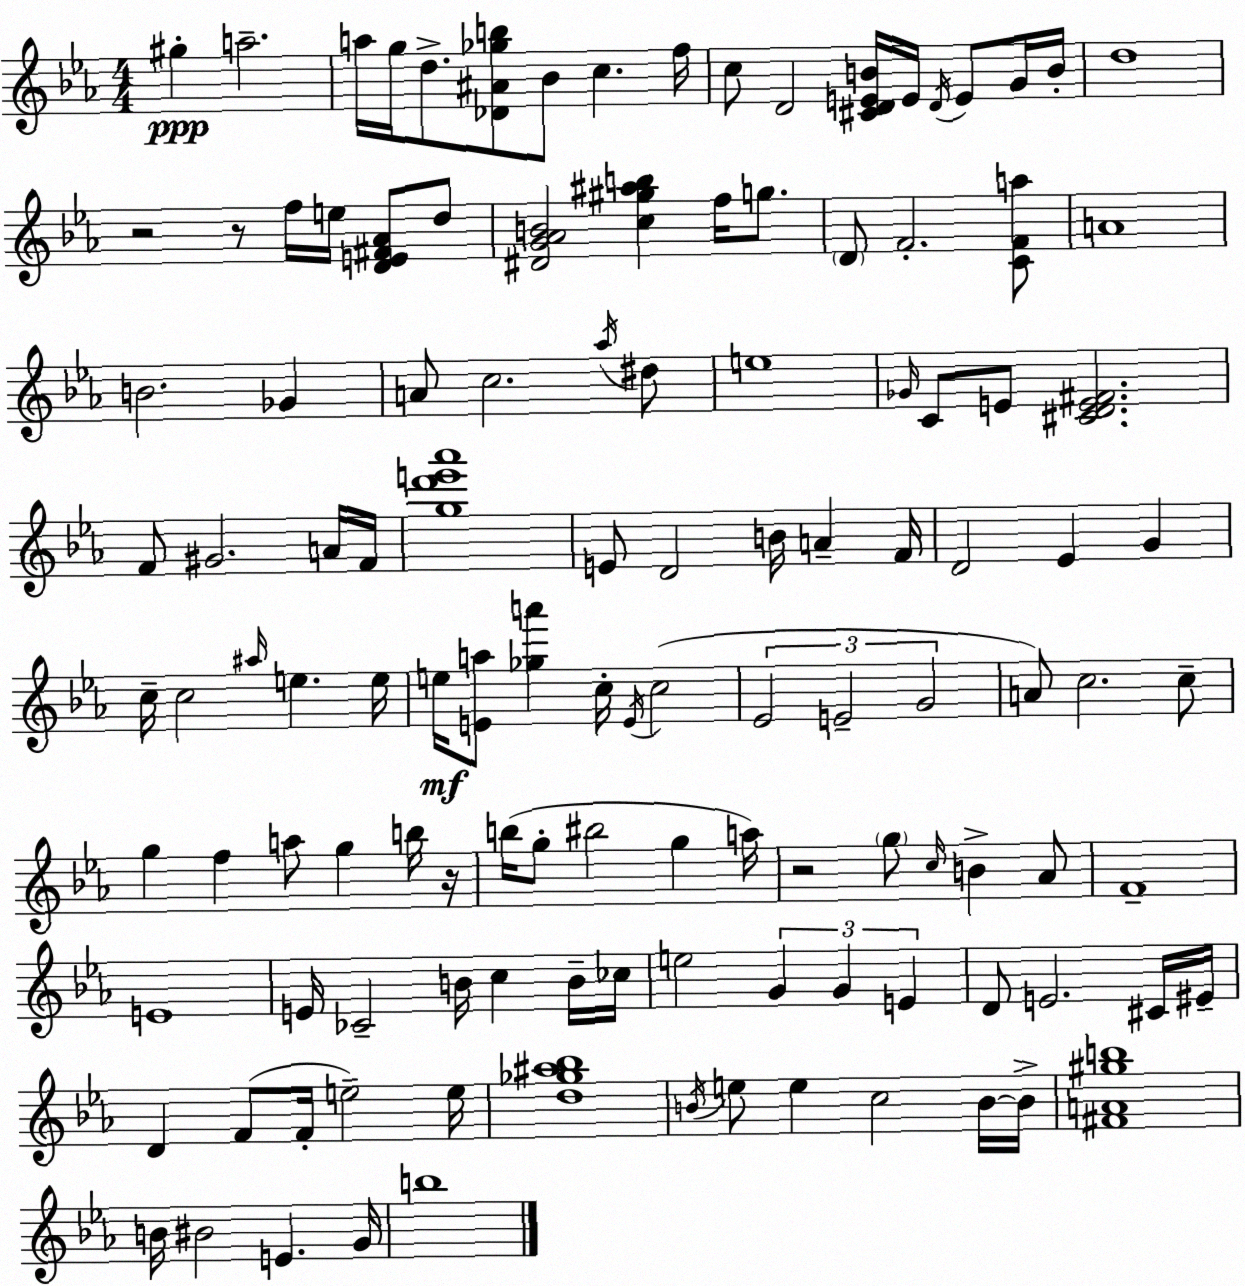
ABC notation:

X:1
T:
M:4/4
L:1/8
K:Cm
!ppp!.^g2 !tenuto!=a6 | =a/2 g/2 !accent!d3/2 [_D^A_g=b] _B c3 f/2 | c D4 [^CD=E=B]/2 =E/2 {/D/2} =E G/2 .=B/2 | d8 |
z4 z f/2 =e/2 [D=E^FA] d | [^DGA=B]4 [c^g^a=b]2 f/2 =g3/2 | D .F6 [CF=a] | =A8 |
=B6 _G2 | =A c6 {/_a/2} ^d | =e8 | {_G/2} C =E [^CD=E^F]6 |
F ^G6 =A/2 F/2 | [gd'=e'a']8 | =E D4 =B/2 !tenuto!=A2 F/2 | D4 E2 G2 |
!tenuto!c/2 c4 {^a/2} =e3 =e/2 | !mf!=e/2 [=E=a] [_g=a']2 .c/2 {/=E/2} (c4 | (3E4 !tenuto!=E4 G4 | =A) c6 !tenuto!c |
g2 f2 =a g2 =b/2 z/2 | (=b/2 .g ^b4 g2 =a/2) | z4 g {c/2} !accent!=B2 A | !tenuto!F8 |
=E8 | =E/2 !tenuto!_C4 =B/2 =c2 !tenuto!=B/2 _c/2 | =e4 (3G2 G2 =E2 | D =E6 ^C/2 !tenuto!^E/2 |
D2 (F .F/2 !tenuto!=e4) =e/2 | [d_g^ab]8 | {/=B/2} =e =e2 c4 =B/2- !accent!=B/2 | [^F=A^g=b]8 |
=B/2 ^B4 =E3 G/2 | =b8 |]